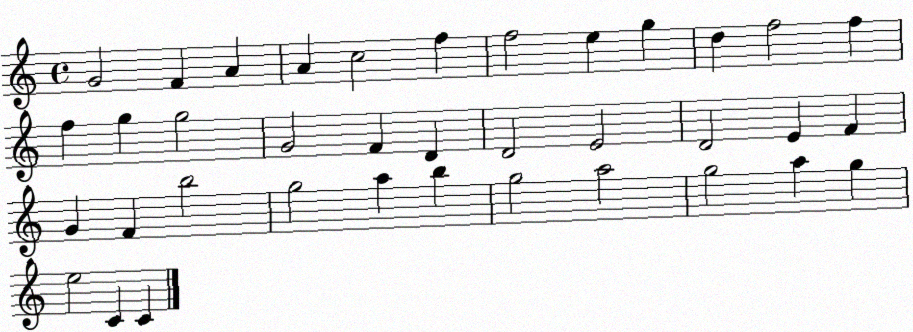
X:1
T:
M:C
L:1/8
K:C
G4 F2 A2 | A2 c4 f2 | f4 e2 g2 | d2 f4 f2 |
f2 g2 g4 | G4 F2 D2 | D4 E4 | D4 E2 F2 |
G2 F2 b4 | g4 a2 b2 | g4 a4 | g4 a2 g2 |
e4 C2 C2 |]